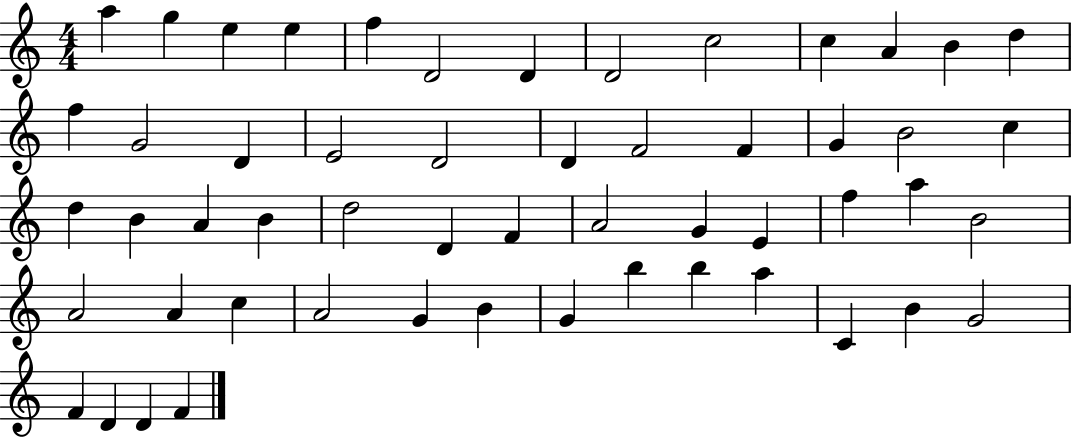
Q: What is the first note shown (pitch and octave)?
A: A5